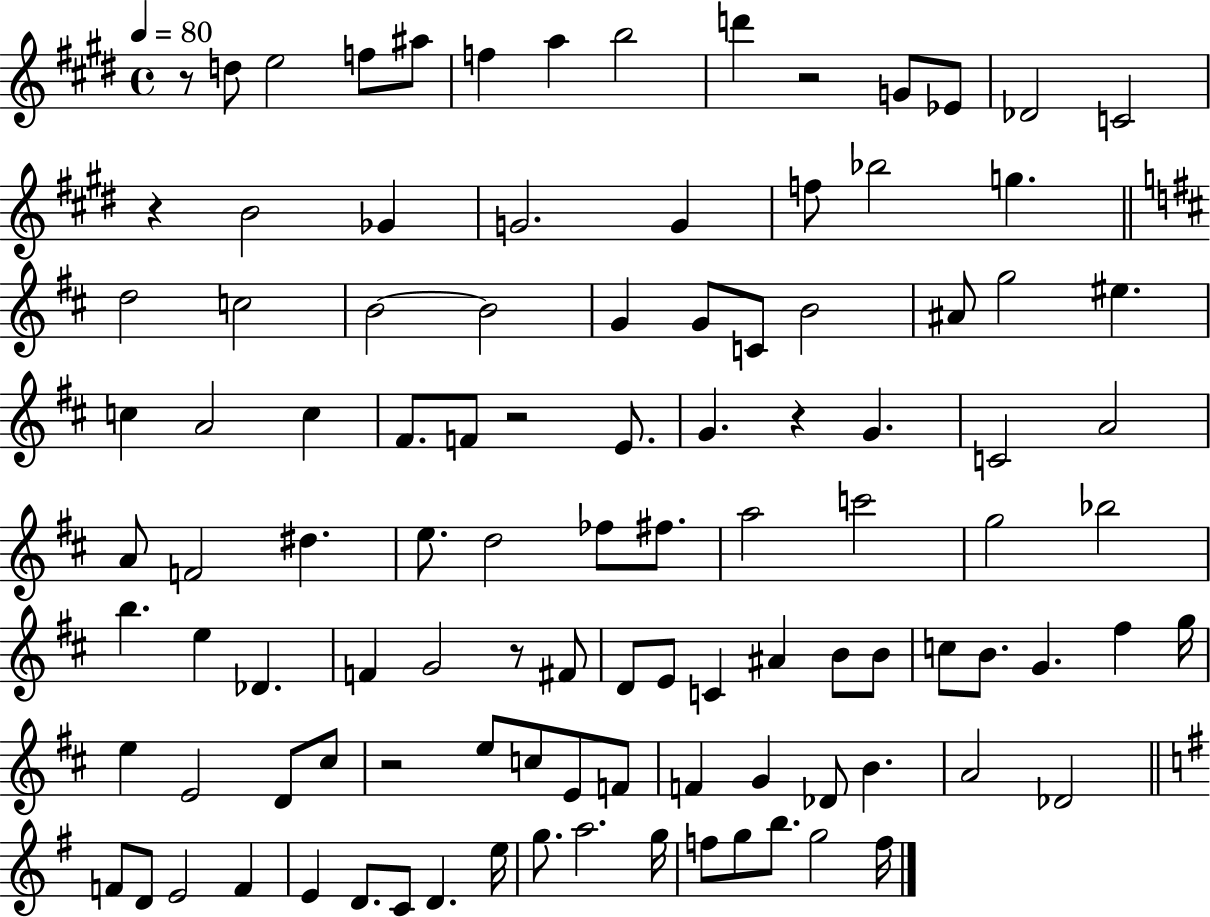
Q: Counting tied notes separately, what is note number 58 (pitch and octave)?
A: D4